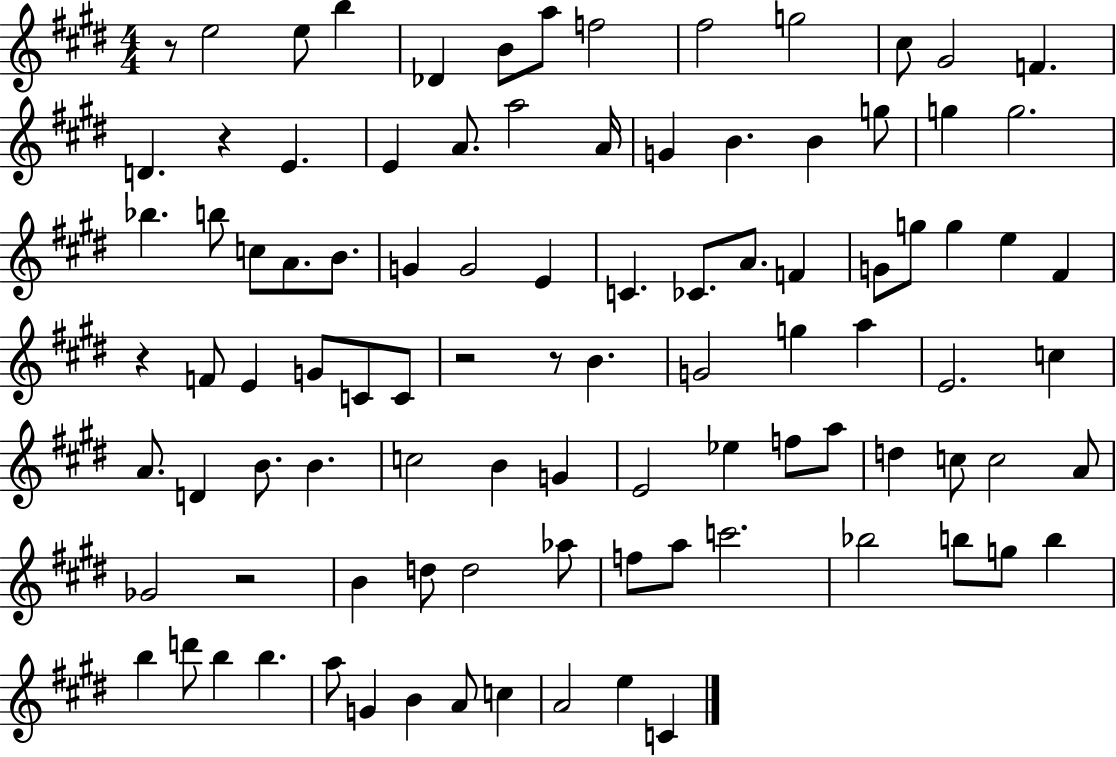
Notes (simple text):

R/e E5/h E5/e B5/q Db4/q B4/e A5/e F5/h F#5/h G5/h C#5/e G#4/h F4/q. D4/q. R/q E4/q. E4/q A4/e. A5/h A4/s G4/q B4/q. B4/q G5/e G5/q G5/h. Bb5/q. B5/e C5/e A4/e. B4/e. G4/q G4/h E4/q C4/q. Cb4/e. A4/e. F4/q G4/e G5/e G5/q E5/q F#4/q R/q F4/e E4/q G4/e C4/e C4/e R/h R/e B4/q. G4/h G5/q A5/q E4/h. C5/q A4/e. D4/q B4/e. B4/q. C5/h B4/q G4/q E4/h Eb5/q F5/e A5/e D5/q C5/e C5/h A4/e Gb4/h R/h B4/q D5/e D5/h Ab5/e F5/e A5/e C6/h. Bb5/h B5/e G5/e B5/q B5/q D6/e B5/q B5/q. A5/e G4/q B4/q A4/e C5/q A4/h E5/q C4/q